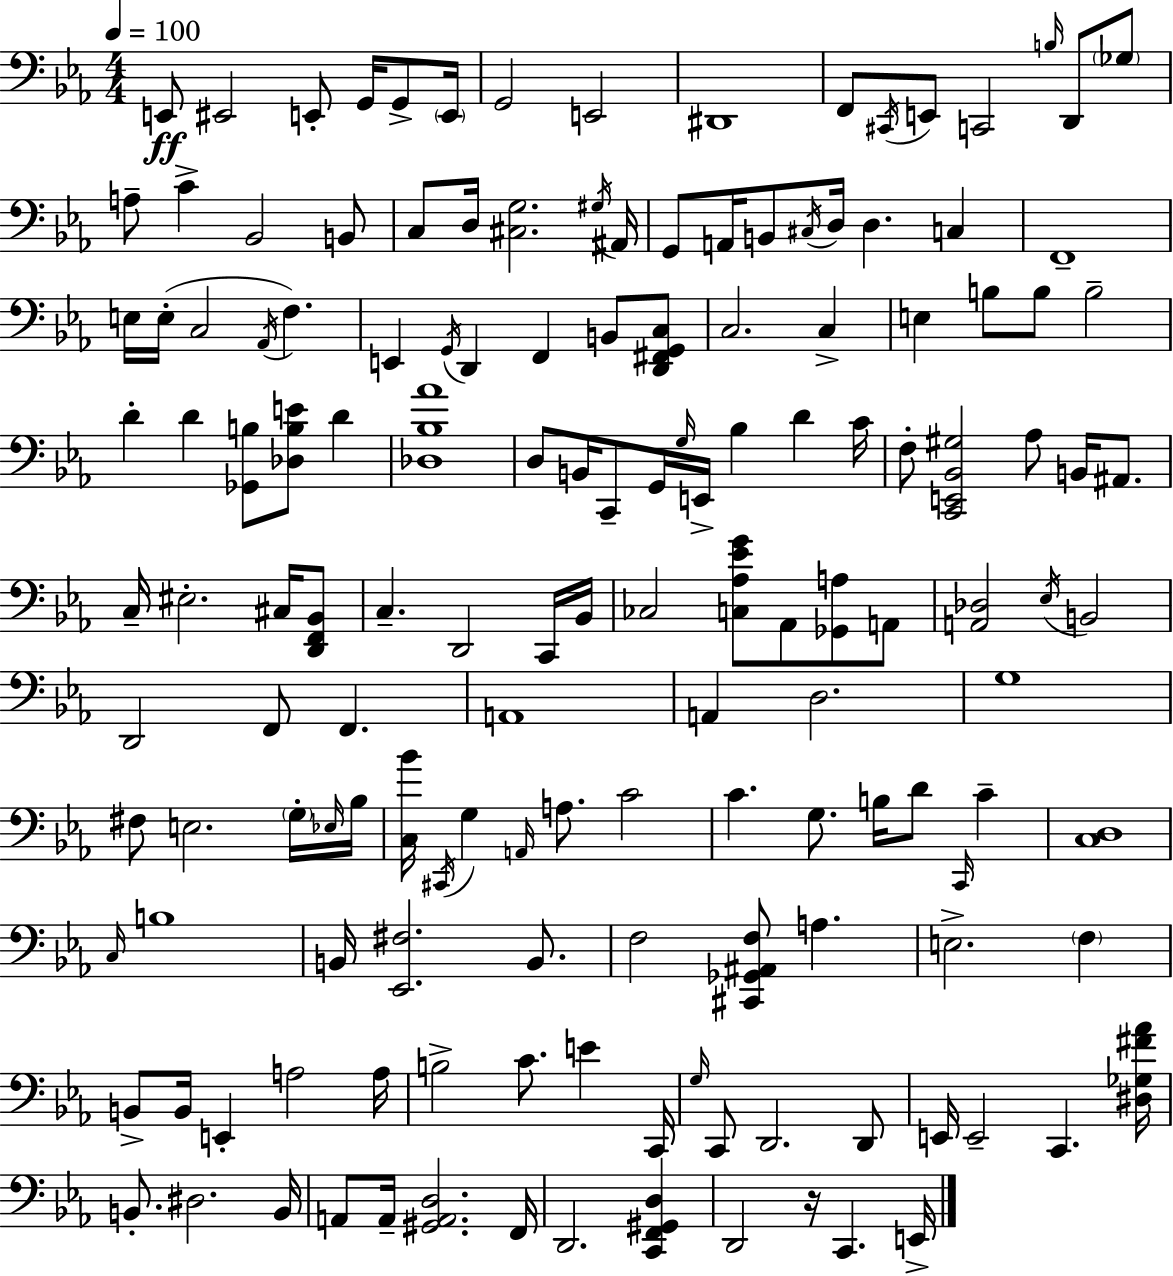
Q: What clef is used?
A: bass